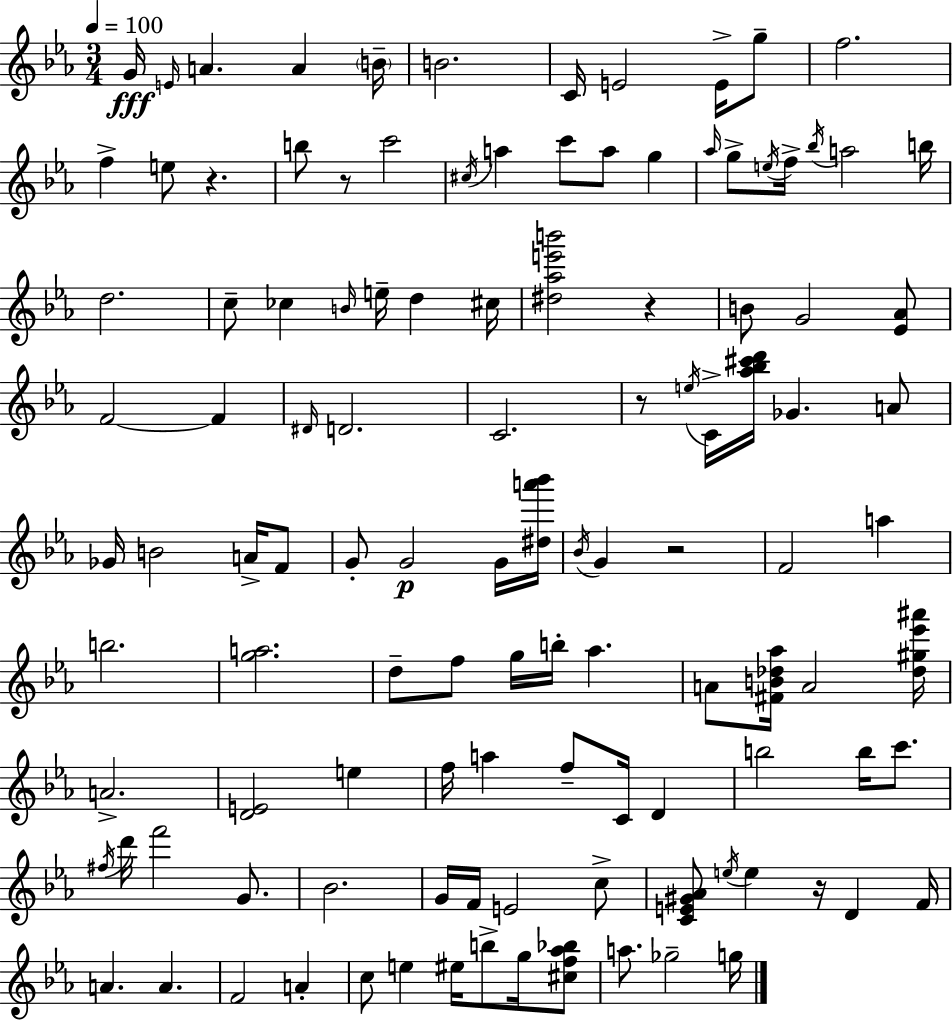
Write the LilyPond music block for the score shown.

{
  \clef treble
  \numericTimeSignature
  \time 3/4
  \key c \minor
  \tempo 4 = 100
  g'16\fff \grace { e'16 } a'4. a'4 \parenthesize b'16-- | b'2. | c'16 e'2 e'16-> g''8-- | f''2. | \break f''4-> e''8 r4. | b''8 r8 c'''2 | \acciaccatura { cis''16 } a''4 c'''8 a''8 g''4 | \grace { aes''16 } g''8-> \acciaccatura { e''16 } f''16-> \acciaccatura { bes''16 } a''2 b''16 | \break d''2. | c''8-- ces''4 \grace { b'16 } e''16-- d''4 cis''16 | <dis'' aes'' e''' b'''>2 r4 | b'8 g'2 <ees' aes'>8 | \break f'2~ f'4 | \grace { dis'16 } d'2. | c'2. | r8 \acciaccatura { e''16 } c'16-> <aes'' bes'' cis''' d'''>16 ges'4. a'8 | \break ges'16 b'2 a'16-> f'8 | g'8-. g'2\p g'16 <dis'' a''' bes'''>16 | \acciaccatura { bes'16 } g'4 r2 | f'2 a''4 | \break b''2. | <g'' a''>2. | d''8-- f''8 g''16 b''16-. aes''4. | a'8 <fis' b' des'' aes''>16 a'2 <des'' gis'' ees''' ais'''>16 | \break a'2.-> | <d' e'>2 e''4 | f''16 a''4 f''8-- c'16 d'4 | b''2 b''16 c'''8. | \break \acciaccatura { fis''16 } d'''16 f'''2 g'8. | bes'2. | g'16 f'16 e'2 c''8-> | <c' e' gis' aes'>8 \acciaccatura { e''16 } e''4 r16 d'4 f'16 | \break a'4. a'4. | f'2 a'4-. | c''8 e''4 eis''16 b''8-> g''16 <cis'' f'' aes'' bes''>8 | a''8. ges''2-- g''16 | \break \bar "|."
}